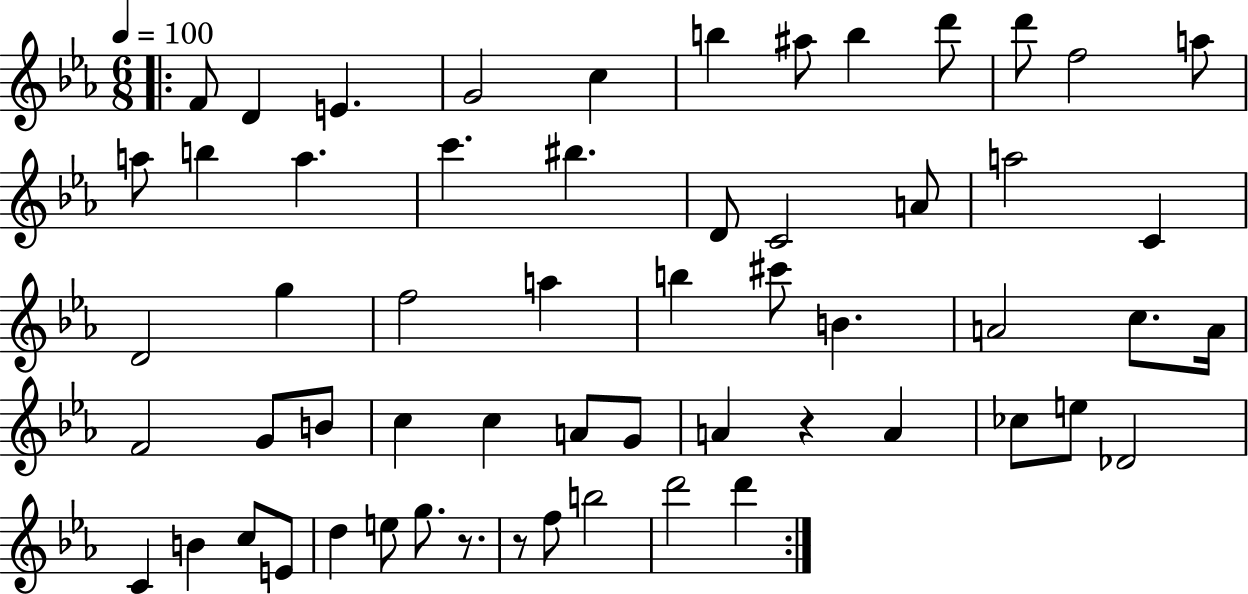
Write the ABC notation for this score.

X:1
T:
M:6/8
L:1/8
Q:1/4=100
K:Eb
|: F D2 =E3 | G4 c2 | =b2 ^a =b2 d' | d' f4 =a |
=a =b2 =a3 | c'3 ^b3 | D C4 =A | =a4 C2 |
D4 g2 | f4 =a2 | =b2 ^c' =B3 | =A4 c3/2 =A/2 |
F4 G =B | c2 c2 =A G | =A2 z2 =A2 | _c =e _D4 |
C2 =B2 c =E | d2 =e g3/2 z3/2 | z f =b4 | d'4 d'2 :|